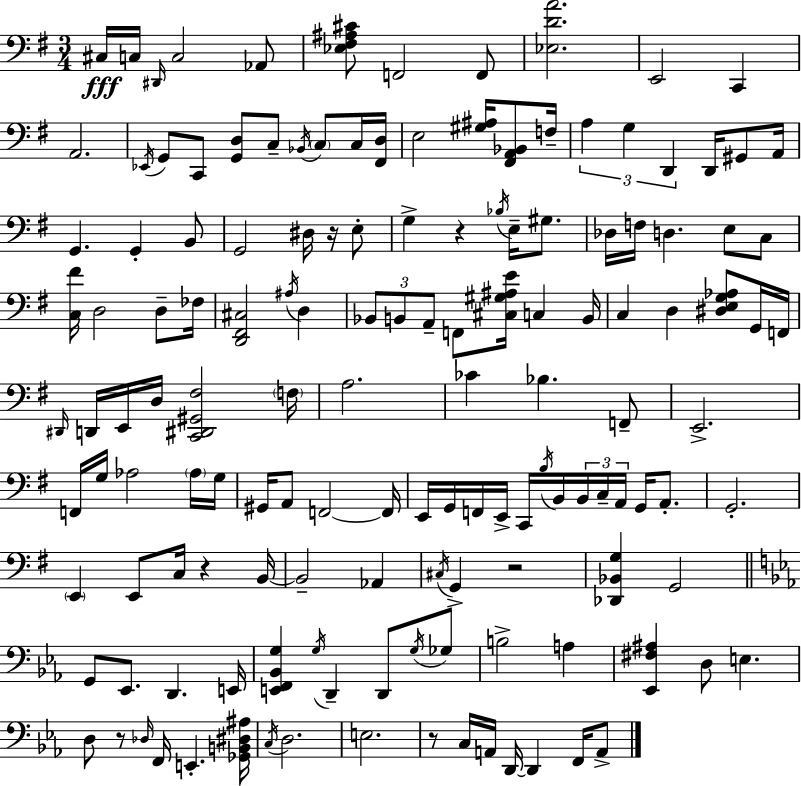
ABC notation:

X:1
T:
M:3/4
L:1/8
K:Em clef=bass
!fff!^C,/2 =C,/2 {^D,,/2} =C,4 _A,, | [_E,F,^A,^C] =F,,4 =F,, | [_E,DA]6 | E,,4 C,,2 |
A,,6 | {/_E,,/2} G,, C,, [G,,D,] !tenuto!C, {/_B,,/2} C, C,/2 [F,,D,]/2 | E,4 [^G,^A,]/2 [F,,=A,,_B,,] !tenuto!=F,/2 | (3A,2 G,2 D,,2 D,,/2 ^G,, A,,/2 |
G,,3 .G,,2 B,, | G,,4 ^D,/2 z/2 .E, | !accent!G,2 z2 {/_B,/2} !tenuto!E,/2 ^G,3/2 | _D,/2 =F,/2 =D,3 E, C, |
[C,F]/2 D,4 !tenuto!D, _F,/2 | [D,,F,,^C,]4 {/^A,/2} D,2 | (3_B,, =B,, !tenuto!A,, =F,, [^C,^G,^A,E]/2 =C,2 =B,,/2 | C,2 D,2 [^D,E,G,_A,] G,,/2 =F,,/2 |
{^D,,/2} =D,,/2 E,,/2 =D,/2 [C,,^D,,^G,,F,]4 =F,/2 | A,6 | _C2 _B,3 !tenuto!=F,, | !accent!E,,6 |
=F,,/2 G,/2 _A,4 _A,/2 G,/2 | ^G,,/2 A,, =F,,4- =F,,/2 | E,,/2 G,,/2 =F,,/2 !accent!E,,/2 C,,/2 {/B,/2} B,,/2 (3B,,/2 !tenuto!C,/2 A,,/2 G,,/2 .A,,3/2 | .G,,6 |
E,,2 E,, C,/2 z2 B,,/2- | !tenuto!B,,4 _A,,2 | {/^C,/2} !accent!G,,2 z4 | [_D,,_B,,G,]2 G,,4 ||
K:Cm clef=bass
G,, E,,3/2 D,,3 =E,,/2 | [=E,,F,,B,,G,]2 {/G,/2} !tenuto!D,,2 D,, {/G,/2} _G, | !accent!=B,4 =A,2 | [E,,^F,^A,]2 D, =E,3 |
D, z {_D,/2} F,,/2 .=E,,3 [_G,,=B,,^D,^A,]/2 | {/C,/2} D,6 | =E,6 | z C,/2 =A,,/2 D,,/2- D,,2 F,,/2 !accent!=A,, |]